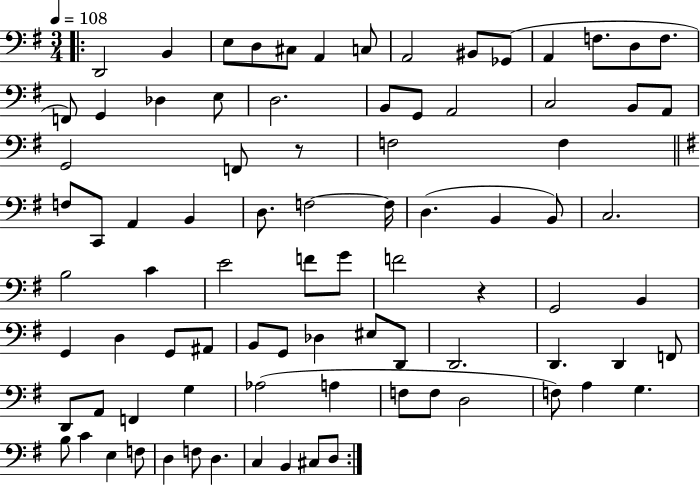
{
  \clef bass
  \numericTimeSignature
  \time 3/4
  \key g \major
  \tempo 4 = 108
  \repeat volta 2 { \bar ".|:" d,2 b,4 | e8 d8 cis8 a,4 c8 | a,2 bis,8 ges,8( | a,4 f8. d8 f8. | \break f,8) g,4 des4 e8 | d2. | b,8 g,8 a,2 | c2 b,8 a,8 | \break g,2 f,8 r8 | f2 f4 | \bar "||" \break \key e \minor f8 c,8 a,4 b,4 | d8. f2~ f16 | d4.( b,4 b,8) | c2. | \break b2 c'4 | e'2 f'8 g'8 | f'2 r4 | g,2 b,4 | \break g,4 d4 g,8 ais,8 | b,8 g,8 des4 eis8 d,8 | d,2. | d,4. d,4 f,8 | \break d,8 a,8 f,4 g4 | aes2( a4 | f8 f8 d2 | f8) a4 g4. | \break b8 c'4 e4 f8 | d4 f8 d4. | c4 b,4 cis8 d8 | }
}